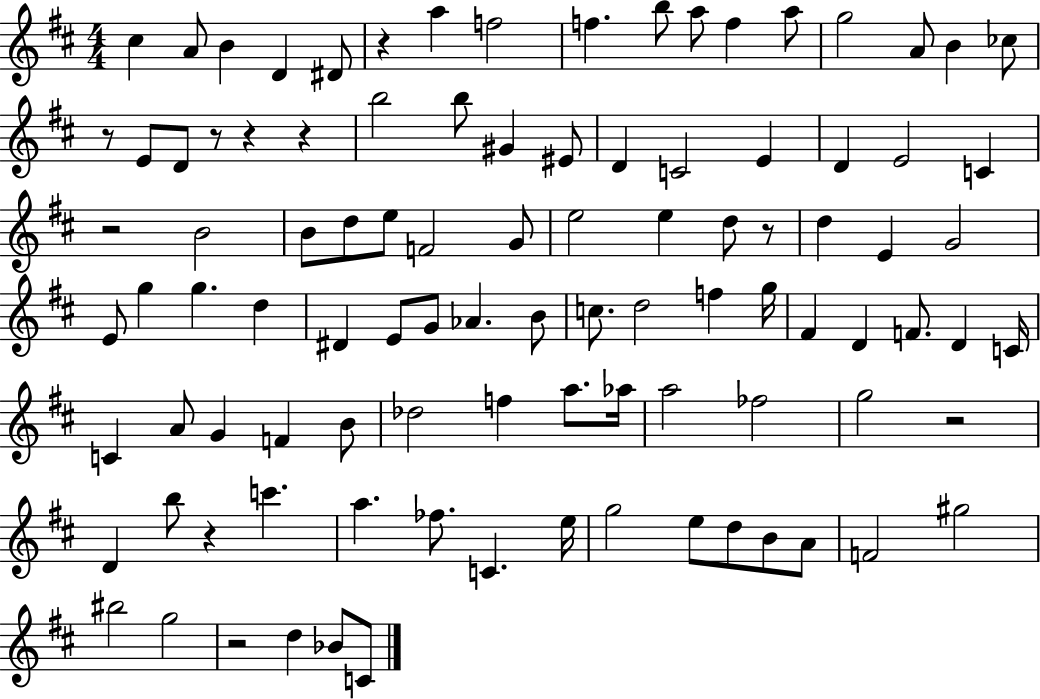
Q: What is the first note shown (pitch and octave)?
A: C#5